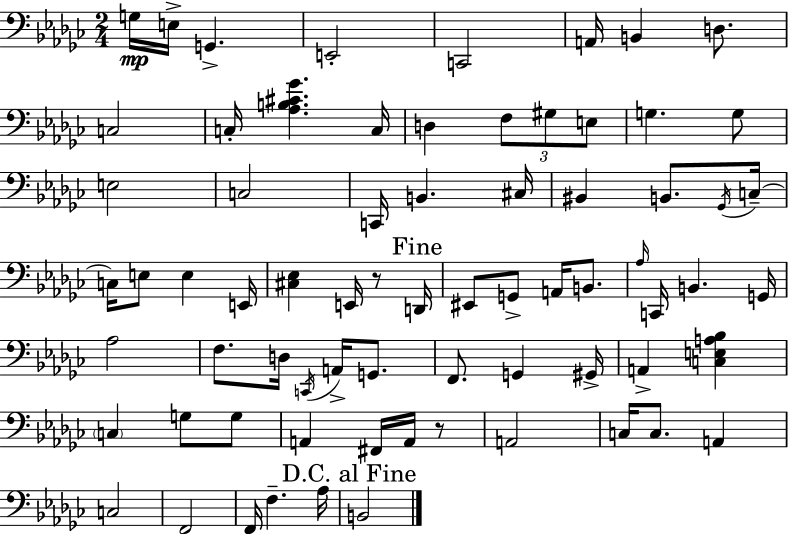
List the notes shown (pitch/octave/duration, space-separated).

G3/s E3/s G2/q. E2/h C2/h A2/s B2/q D3/e. C3/h C3/s [Ab3,B3,C#4,Gb4]/q. C3/s D3/q 3(F3/e G#3/e E3/e) G3/q. G3/e E3/h C3/h C2/s B2/q. C#3/s B#2/q B2/e. {Gb2/s} C3/s C3/s E3/e E3/q E2/s [C#3,Eb3]/q E2/s R/e D2/s E#2/e G2/e A2/s B2/e. {Ab3/s} C2/s B2/q. G2/s Ab3/h F3/e. D3/s {C2/s} A2/s G2/e. F2/e. G2/q G#2/s A2/q [C3,E3,A3,Bb3]/q C3/q G3/e G3/e A2/q F#2/s A2/s R/e A2/h C3/s C3/e. A2/q C3/h F2/h F2/s F3/q. Ab3/s B2/h